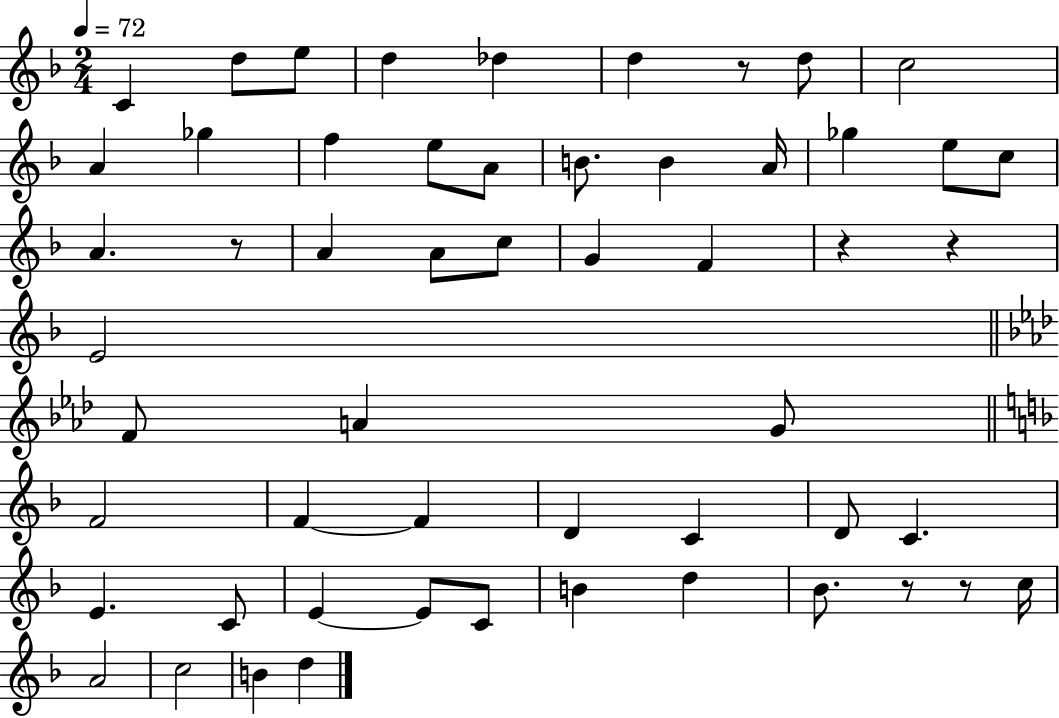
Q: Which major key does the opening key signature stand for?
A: F major